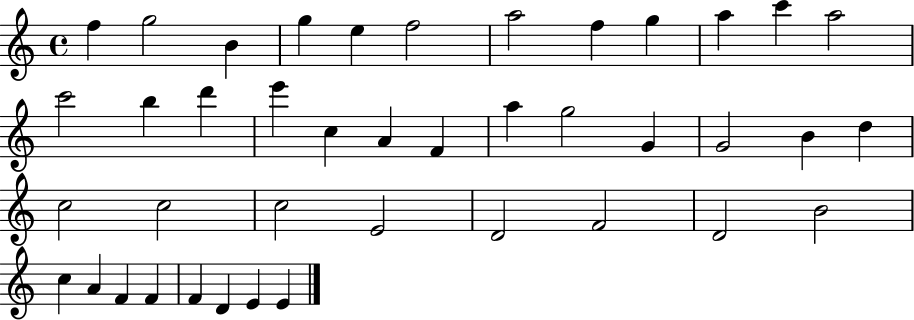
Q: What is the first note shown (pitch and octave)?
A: F5